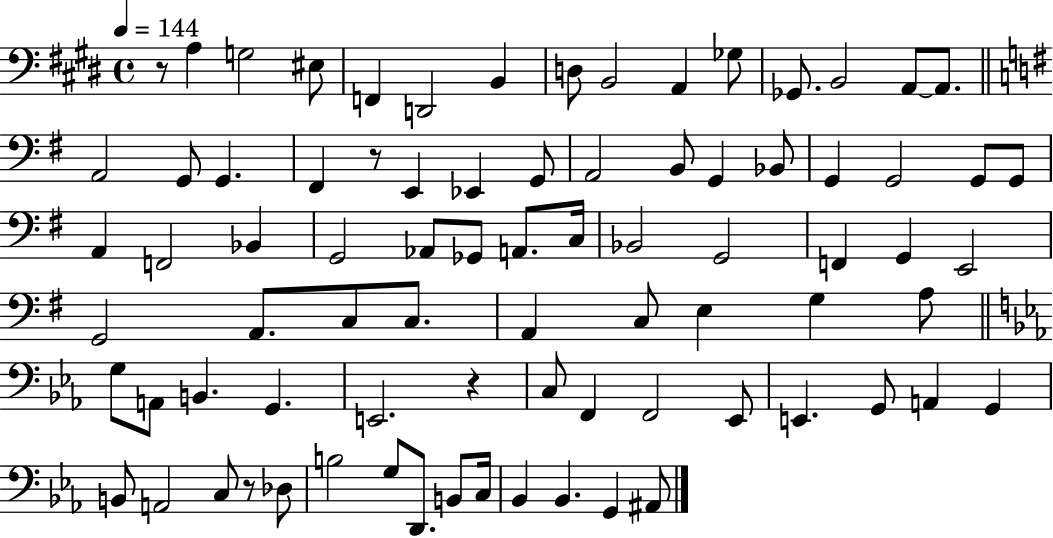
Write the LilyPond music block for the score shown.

{
  \clef bass
  \time 4/4
  \defaultTimeSignature
  \key e \major
  \tempo 4 = 144
  r8 a4 g2 eis8 | f,4 d,2 b,4 | d8 b,2 a,4 ges8 | ges,8. b,2 a,8~ a,8. | \break \bar "||" \break \key e \minor a,2 g,8 g,4. | fis,4 r8 e,4 ees,4 g,8 | a,2 b,8 g,4 bes,8 | g,4 g,2 g,8 g,8 | \break a,4 f,2 bes,4 | g,2 aes,8 ges,8 a,8. c16 | bes,2 g,2 | f,4 g,4 e,2 | \break g,2 a,8. c8 c8. | a,4 c8 e4 g4 a8 | \bar "||" \break \key ees \major g8 a,8 b,4. g,4. | e,2. r4 | c8 f,4 f,2 ees,8 | e,4. g,8 a,4 g,4 | \break b,8 a,2 c8 r8 des8 | b2 g8 d,8. b,8 c16 | bes,4 bes,4. g,4 ais,8 | \bar "|."
}